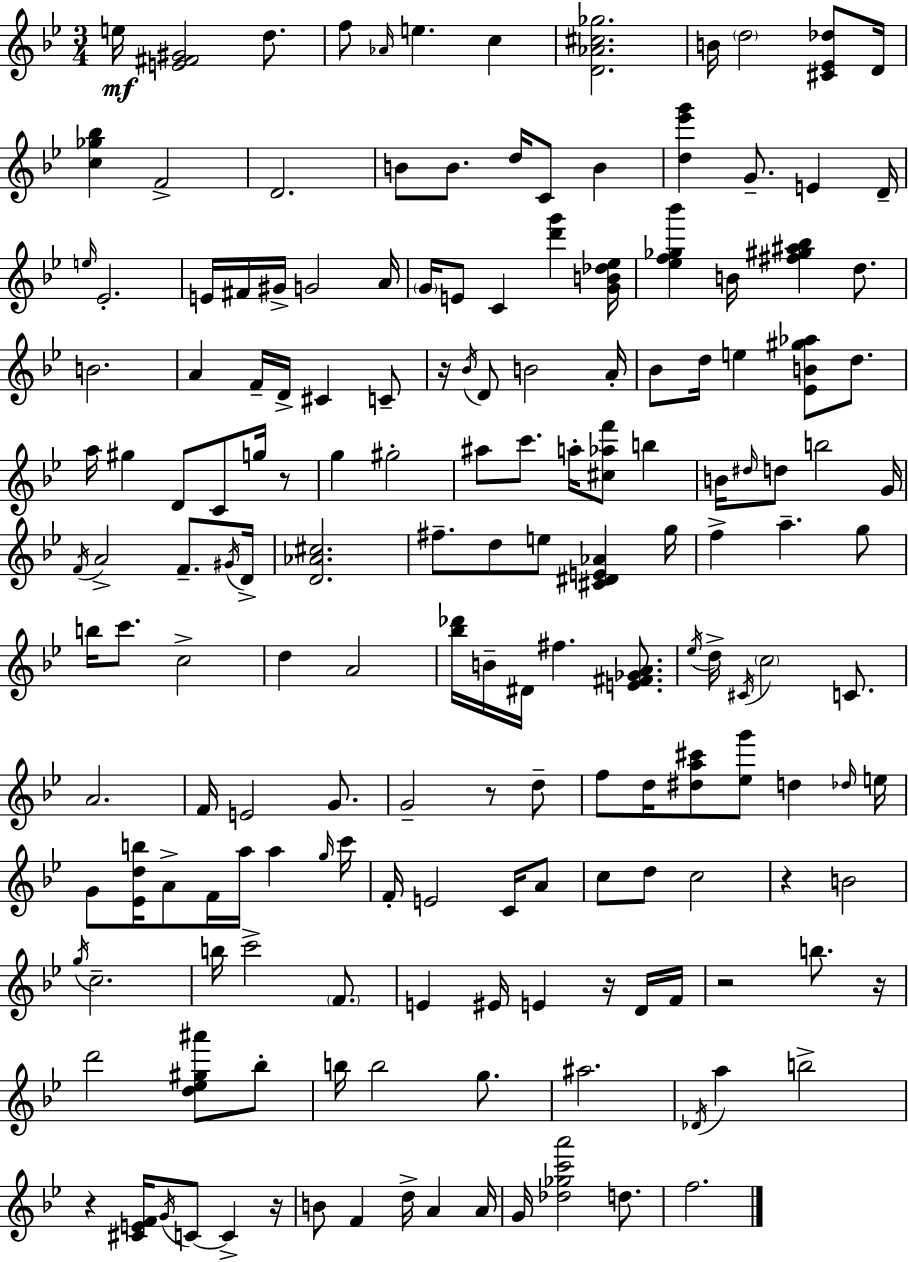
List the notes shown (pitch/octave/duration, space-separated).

E5/s [E4,F#4,G#4]/h D5/e. F5/e {Ab4/s} E5/q. C5/q [D4,Ab4,C#5,Gb5]/h. B4/s D5/h [C#4,Eb4,Db5]/e D4/s [C5,Gb5,Bb5]/q F4/h D4/h. B4/e B4/e. D5/s C4/e B4/q [D5,Eb6,G6]/q G4/e. E4/q D4/s {E5/s} Eb4/h. E4/s F#4/s G#4/s G4/h A4/s G4/s E4/e C4/q [D6,G6]/q [G4,B4,Db5,Eb5]/s [Eb5,F5,Gb5,Bb6]/q B4/s [F#5,G#5,A#5,Bb5]/q D5/e. B4/h. A4/q F4/s D4/s C#4/q C4/e R/s {Bb4/s} D4/e B4/h A4/s Bb4/e D5/s E5/q [Eb4,B4,G#5,Ab5]/e D5/e. A5/s G#5/q D4/e C4/e G5/s R/e G5/q G#5/h A#5/e C6/e. A5/s [C#5,Ab5,F6]/e B5/q B4/s {D#5/s} D5/e B5/h G4/s {F4/s} A4/h F4/e. {G#4/s} D4/s [D4,Ab4,C#5]/h. F#5/e. D5/e E5/e [C#4,D#4,E4,Ab4]/q G5/s F5/q A5/q. G5/e B5/s C6/e. C5/h D5/q A4/h [Bb5,Db6]/s B4/s D#4/s F#5/q. [E4,F#4,Gb4,A4]/e. {Eb5/s} D5/s {C#4/s} C5/h C4/e. A4/h. F4/s E4/h G4/e. G4/h R/e D5/e F5/e D5/s [D#5,A5,C#6]/e [Eb5,G6]/e D5/q {Db5/s} E5/s G4/e [Eb4,D5,B5]/s A4/e F4/s A5/s A5/q {G5/s} C6/s F4/s E4/h C4/s A4/e C5/e D5/e C5/h R/q B4/h {G5/s} C5/h. B5/s C6/h F4/e. E4/q E#4/s E4/q R/s D4/s F4/s R/h B5/e. R/s D6/h [D5,Eb5,G#5,A#6]/e Bb5/e B5/s B5/h G5/e. A#5/h. {Db4/s} A5/q B5/h R/q [C#4,E4,F4]/s {G4/s} C4/e C4/q R/s B4/e F4/q D5/s A4/q A4/s G4/s [Db5,Gb5,C6,A6]/h D5/e. F5/h.